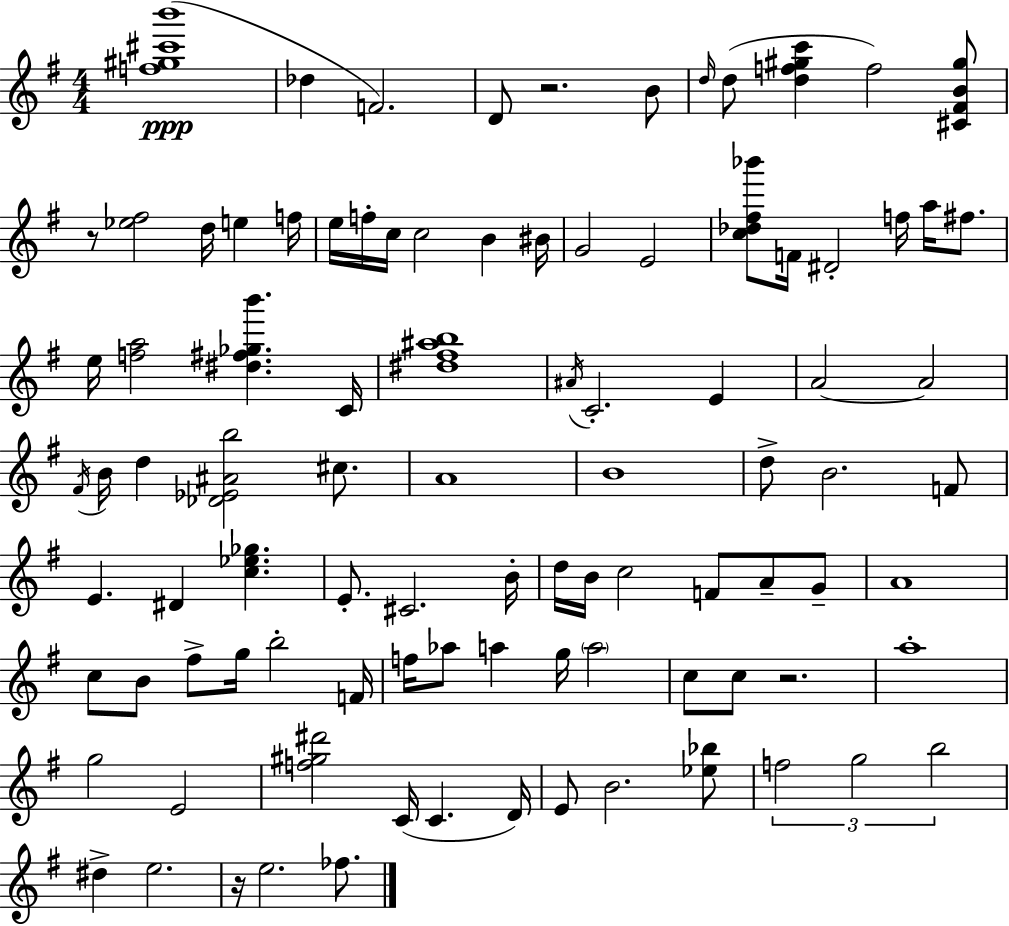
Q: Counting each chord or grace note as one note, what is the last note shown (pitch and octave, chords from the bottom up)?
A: Fb5